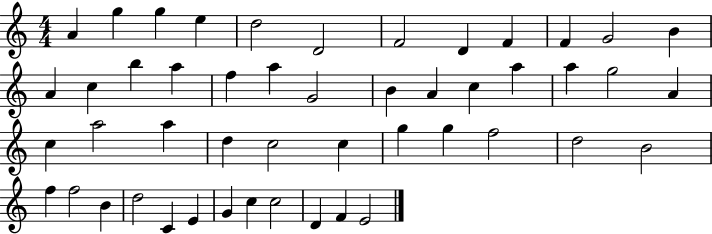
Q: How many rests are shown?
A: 0